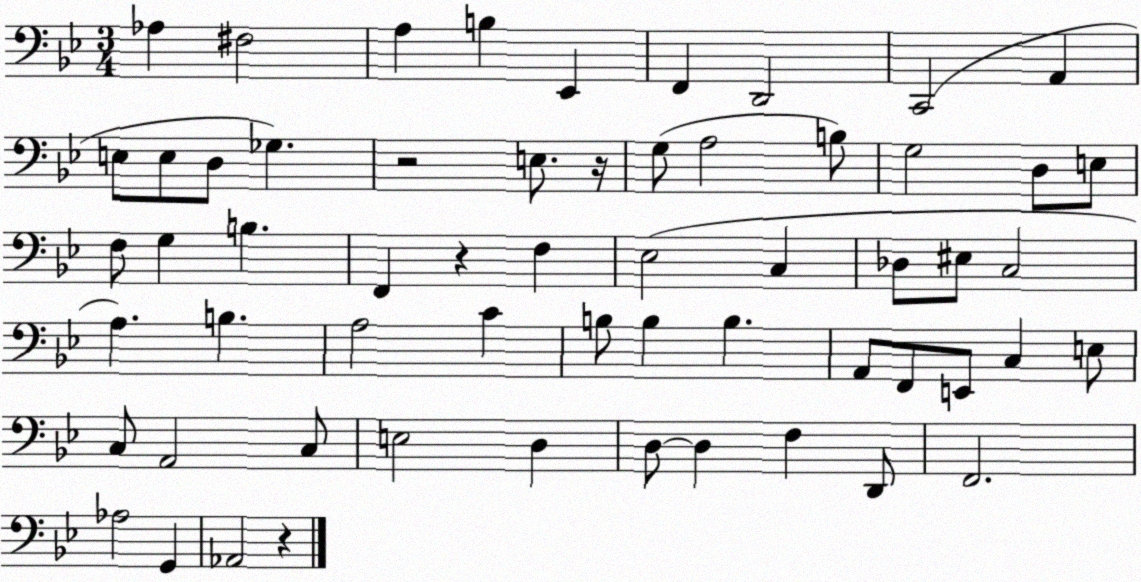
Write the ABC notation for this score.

X:1
T:
M:3/4
L:1/8
K:Bb clef=bass
_A,2 ^F,4 | A,2 =B,2 E,,2 | F,,2 D,,4 | (C,,4 A,,2 |
=E, =E, D, _G,3) | z4 =E,3/2 z/2 | (G, A,4 =B,) | G,4 D, =E, |
F, G,2 =B,3 | F,,2 z2 F,2 | (E,4 C,2 | _D, ^E, C,4 |
A,3) =B,3 | A,4 C2 | =B, =B,2 =B,3 | A,, F,, =E,, C,2 =E, |
C, A,,4 C, | =E,4 D,2 | D,- D,2 F,2 D,, | F,,6 |
_A,4 G,,2 | _A,,4 z2 |]